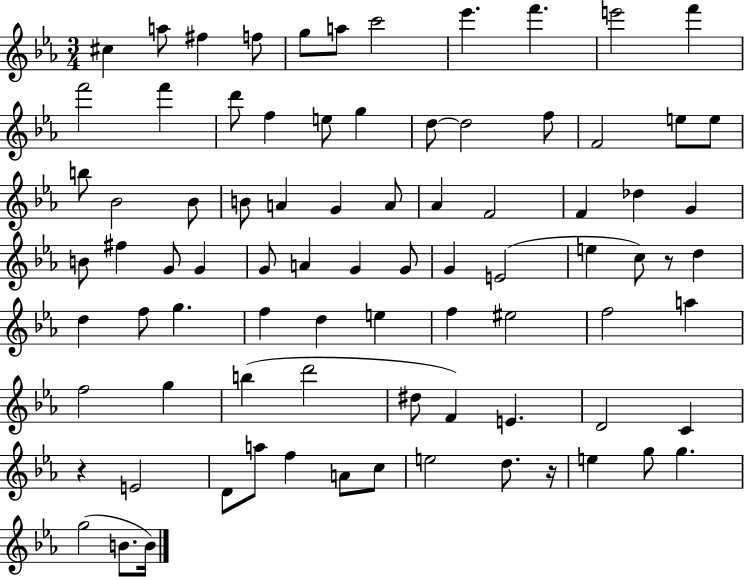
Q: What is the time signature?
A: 3/4